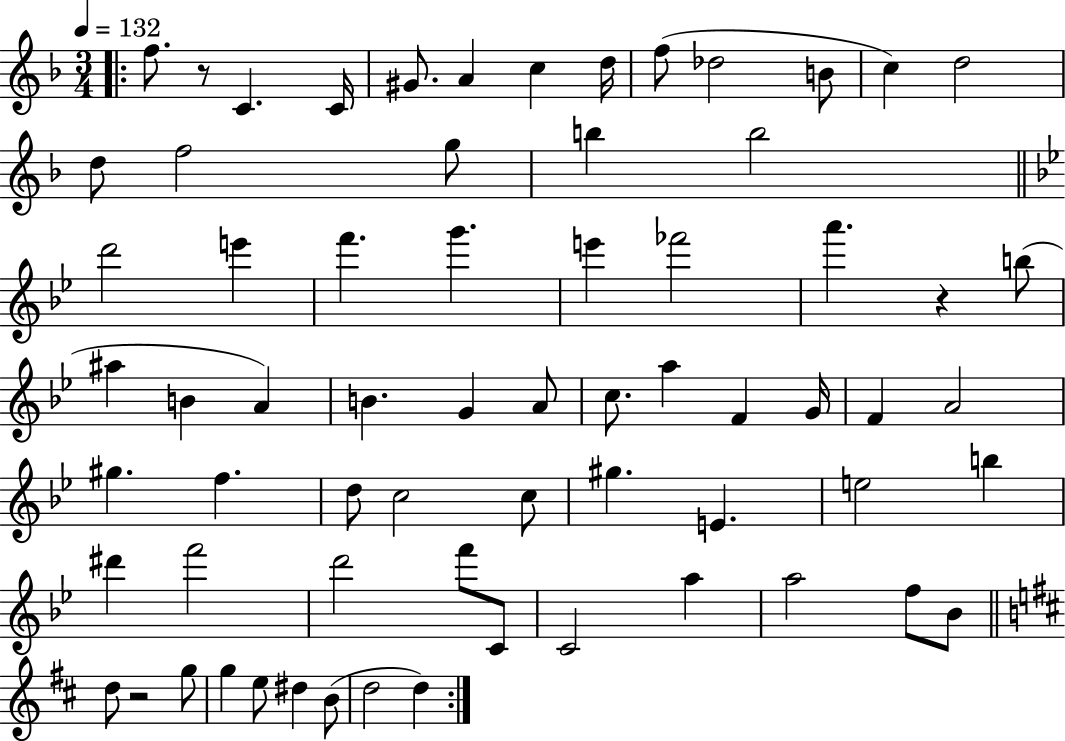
X:1
T:
M:3/4
L:1/8
Q:1/4=132
K:F
|: f3/2 z C3 C/2 | ^G3/2 A2 c2 d/2 | (f _d4 =B | c2) d4 |
d f4 g | =b2 =b4 ||
K:Bb
d'4 =e'2 | f'3 g'3 | =e'2 _f'4 | a'3 z2 (=b |
^a2 =B2 =A2) | =B3 G2 A | c3/2 a2 F2 G/2 | F2 A4 |
^g3 f3 | d c4 c | ^g3 =E3 | =e4 =b2 |
^d'2 f'4 | d'4 f' C | C4 a2 | a4 f B ||
K:Bm
d z4 g | g2 e ^d2 (B | d4 d2) :|